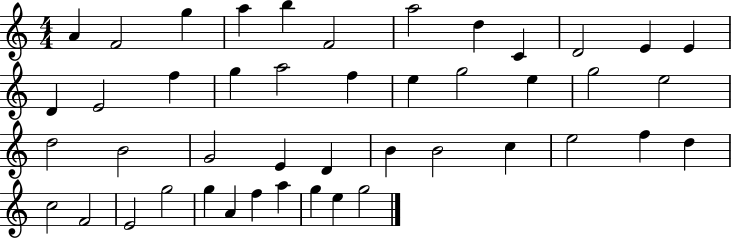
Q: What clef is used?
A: treble